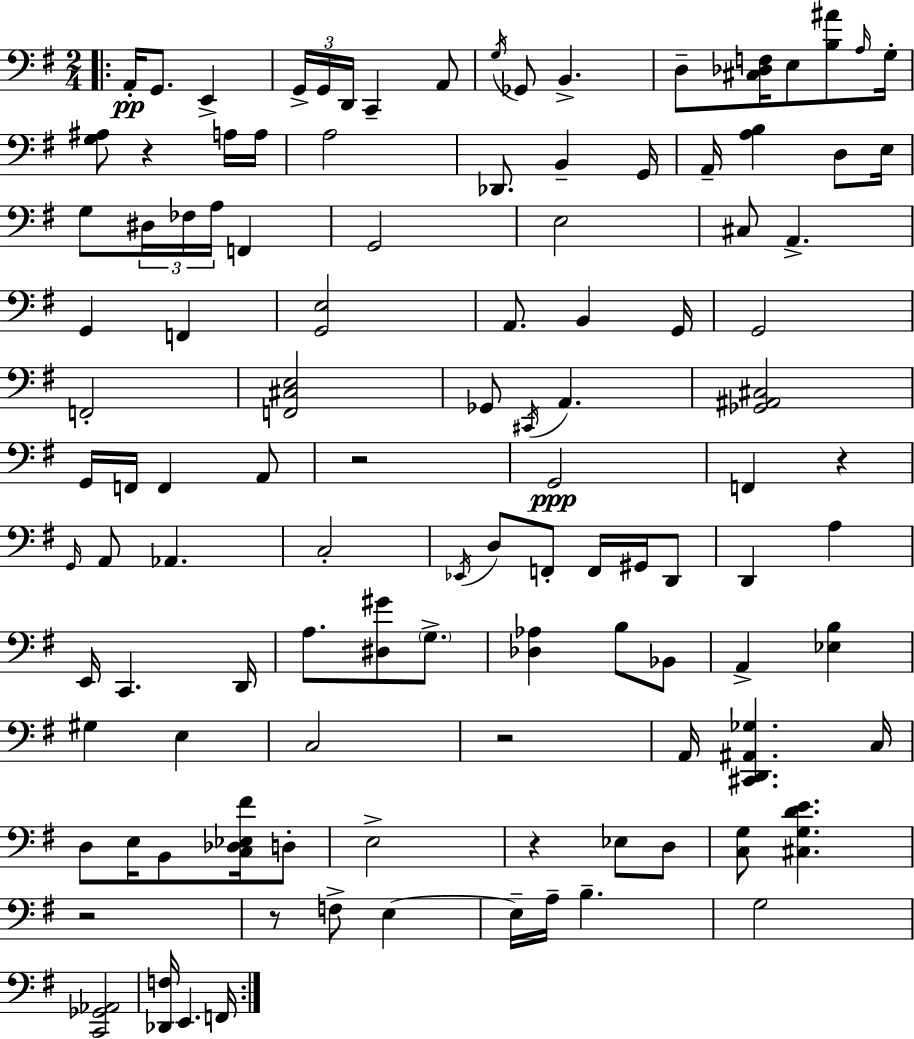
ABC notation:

X:1
T:
M:2/4
L:1/8
K:G clef=bass
|: !pp!.A,,/2 G,,3/2 !accent!E,,2 | (3!accent!G,,/2 G,,/2 D,,/2 !tenuto!C,,2 A,, | {/G,/2} _G,, !accent!B,,3 | !tenuto!D, [^C,_D,=F,]/2 E, [B,^A] {=A,/2} .G,/2 |
[G,^A,] z2 =A,/2 =A,/2 | A,4 | _D,,3/2 !tenuto!B,,2 G,,/2 | !tenuto!A,,/2 [A,B,]2 D, E,/2 |
G, (3^D,/2 _F,/2 A,/2 =F,,2 | G,,4 | E,4 | ^C, !accent!A,,3 |
G,,2 =F,,2 | [G,,E,]4 | A,,3/2 B,,2 G,,/2 | G,,4 |
.=F,,4 | [=F,,^C,E,]4 | _G,, {/^C,,/2} A,,3 | [_G,,^A,,^C,]4 |
G,,/2 =F,,/2 =F,,2 A,, | z4 | !ppp!G,,4 | =F,,2 z2 |
{G,,/2} A,, _A,,3 | .C,4 | {/_E,,/2} D, .=F,, =F,,/2 ^G,,/2 D,, | D,,2 A,2 |
E,,/2 C,,3 D,,/2 | A,3/2 [^D,^G] !accent!=G,3/2 | [_D,_A,]2 B, _B,, | !accent!A,,2 [_E,B,]2 |
^G,2 E,2 | C,4 | z4 | A,,/2 [^C,,D,,^A,,_G,]3 =C,/2 |
D, E,/2 B,, [C,_D,_E,F]/2 .=D, | !accent!E,4 | z2 _E, D, | [C,G,] [^C,G,DE]3 |
z4 | z !accent!=F, E,2- | !tenuto!E,/2 !tenuto!A,/2 !tenuto!B,3 | G,4 |
[C,,_G,,_A,,]4 | [_D,,=F,]/2 E,,3 =F,,/2 :|